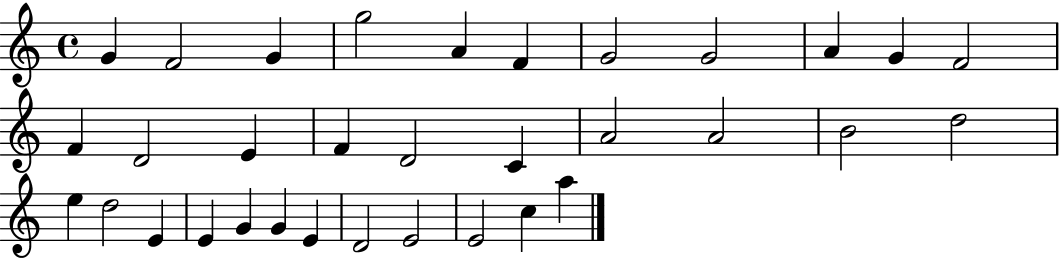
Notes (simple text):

G4/q F4/h G4/q G5/h A4/q F4/q G4/h G4/h A4/q G4/q F4/h F4/q D4/h E4/q F4/q D4/h C4/q A4/h A4/h B4/h D5/h E5/q D5/h E4/q E4/q G4/q G4/q E4/q D4/h E4/h E4/h C5/q A5/q